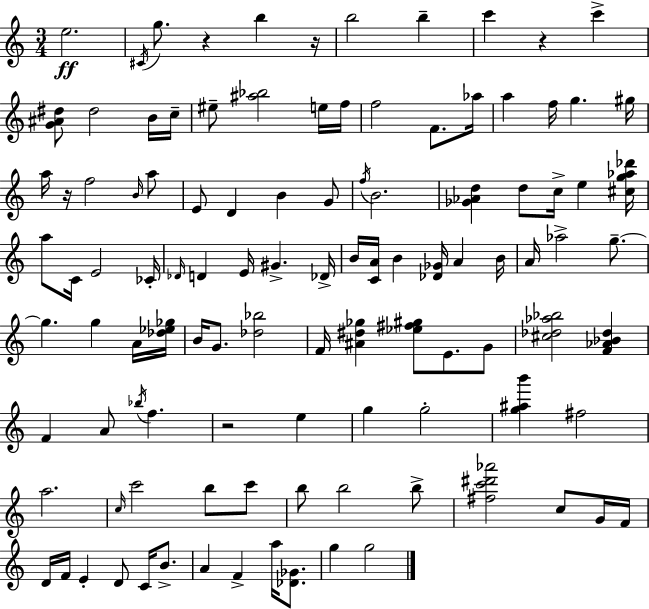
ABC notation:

X:1
T:
M:3/4
L:1/8
K:C
!ff!e6 | {/^C/2} g3/2 z2 b2 z/2 | b4 !tenuto!b2 | c'2 z2 !accent!c'2 |
[G^A^d] ^d4 B/2 !tenuto!c/2 | !tenuto!^e [^a_b]4 =e/2 f/2 | f4 F3/2 _a/2 | a2 f/2 g3 ^g/2 |
a/2 z/2 f4 {B/2} a | E D2 B2 G | {/f/2} B6 | [_G_Ad]2 d !accent!c/2 e2 [^c=g_a_d']/2 |
a C/2 E4 ._C/2 | {_D/2} =D2 E/2 !accent!^G3 !accent!_D/2 | B/2 [CA]/2 B2 [_D_G]/2 A2 B/2 | A/2 !accent!_a4 !tenuto!g3/2- |
g3 g2 A/2 [_d_e_g]/2 | B/2 G3/2 [_d_b]4 | F/2 [^A^d_g]2 [_e^f^g] =E3/2 =G | [^c_d_a_b]4 [F_A_B_d]2 |
F2 A {/_b/2} f3 | z4 e2 | g2 .g4 | [g^ab']2 ^f4 |
a6 | {c/2} c'4 b c' | b b4 !accent!b | [^fc'^d'_a']4 c G/2 =F/2 |
D/2 F/2 .E2 D C/2 !accent!B3/2 | A2 !accent!F2 a/2 [_D_G]3/2 | g2 g4 |]